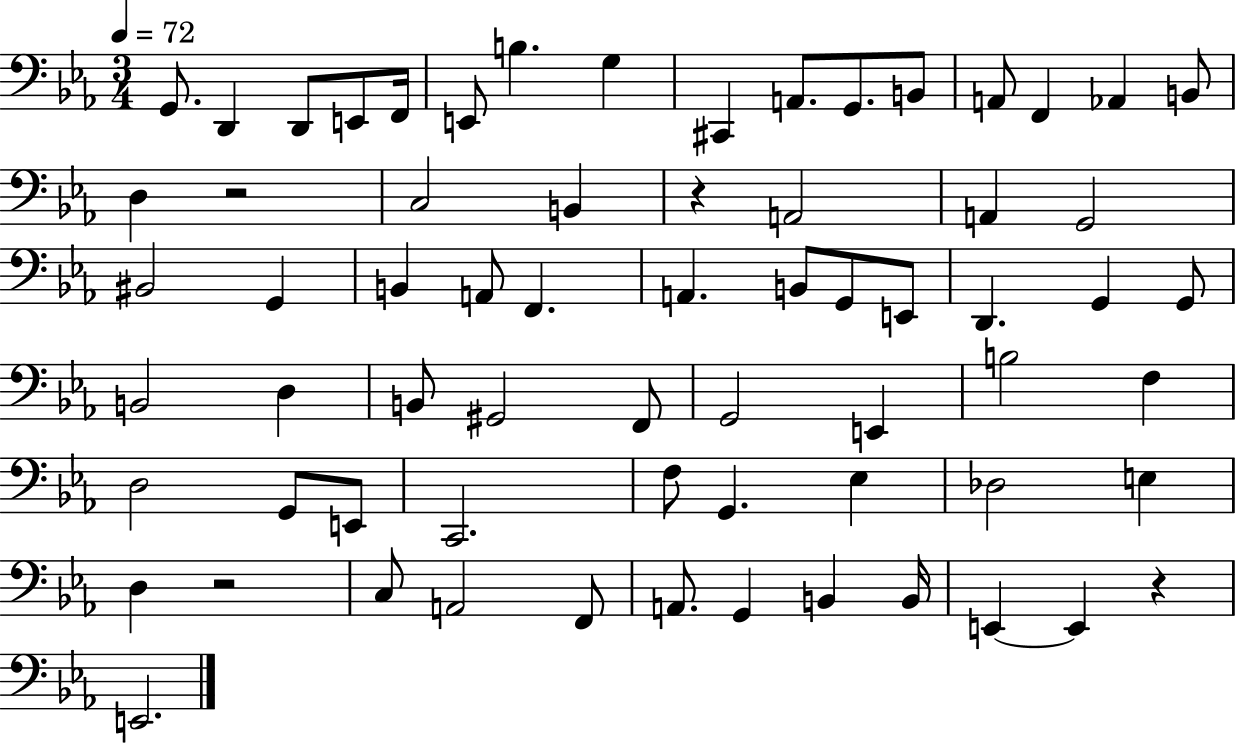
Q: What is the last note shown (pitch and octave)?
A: E2